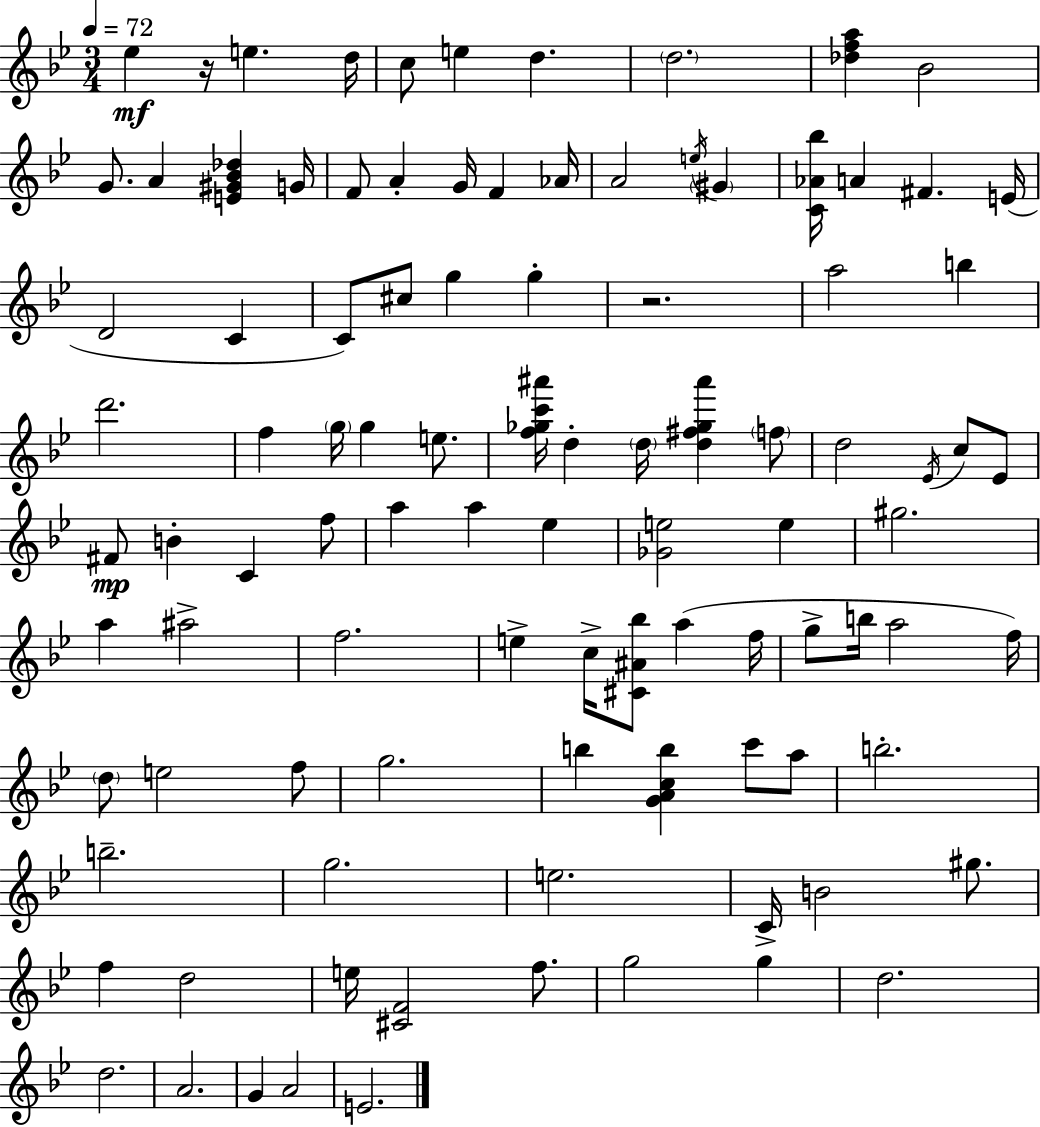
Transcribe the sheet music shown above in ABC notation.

X:1
T:
M:3/4
L:1/8
Q:1/4=72
K:Bb
!mf!e2 z/2 =e3 d/2 | c =e2 d3 | d6 | [_dfa]2 B4 |
G3/2 A2 [=E^GB_d]2 =G/2 | F .A2 G/2 F2 _A/2 | A4 {/=e/2} ^G2 | [C_Ab]/2 =A2 ^F3 (=E/2 |
D4 C2 | C) ^c g2 .g2 | z6 | a4 =b2 |
d'6 | f2 g/2 g2 =e3/2 | [f_gc'^a']/2 .d2 d/2 [d^f_g^a']2 =f | d4 {/E/2} c E |
!mp!^F .=B2 C2 =f | a2 a2 e2 | [_G=e]4 =e2 | ^g6 |
a2 !accent!^a4 | f6 | !accent!=e2 !accent!c/2 [^C^Ab] (=a2 f/2 | !accent!g =b/2 a4 f/2) |
d =e4 f | g6 | =b2 [GAc=b]2 c' a | .=b6 |
!tenuto!=b6 | g6 | =e6 | !accent!C/2 =B4 ^g3/2 |
f2 d4 | =e/2 [^CF]4 f3/2 | g4 g2 | d6 |
d6 | A6 | G2 A4 | =E6 |]